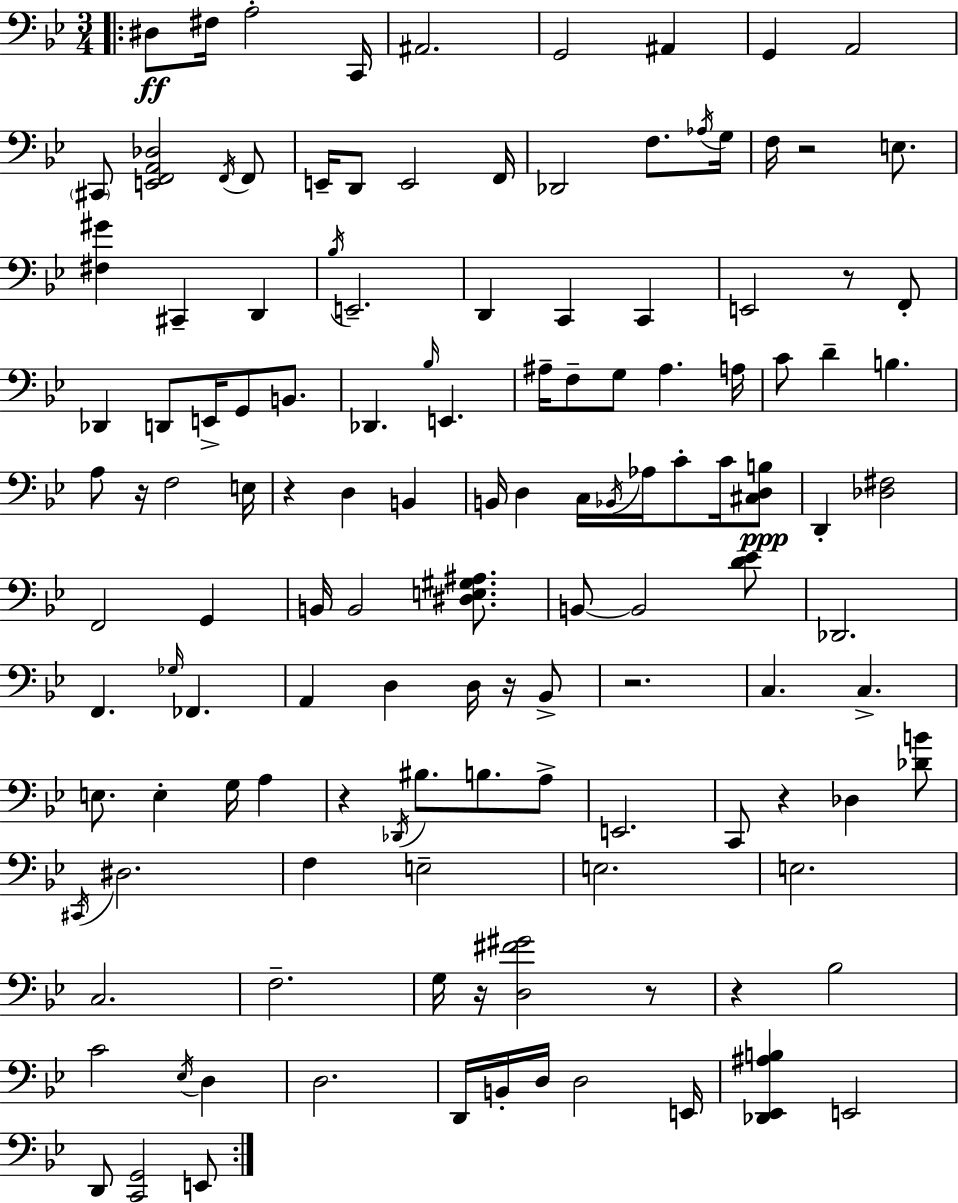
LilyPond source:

{
  \clef bass
  \numericTimeSignature
  \time 3/4
  \key bes \major
  \repeat volta 2 { \bar ".|:" dis8\ff fis16 a2-. c,16 | ais,2. | g,2 ais,4 | g,4 a,2 | \break \parenthesize cis,8 <e, f, a, des>2 \acciaccatura { f,16 } f,8 | e,16-- d,8 e,2 f,16 | des,2 f8. \acciaccatura { aes16 } g16 | f16 r2 e8. | \break <fis gis'>4 cis,4-- d,4 | \acciaccatura { bes16 } e,2.-- | d,4 c,4 c,4 | e,2 r8 f,8-. | \break des,4 d,8 e,16-> g,8 b,8. | des,4. \grace { bes16 } e,4. | ais16-- f8-- g8 ais4. a16 | c'8 d'4-- b4. | \break a8 r16 f2 e16 | r4 d4 b,4 | b,16 d4 c16 \acciaccatura { bes,16 } aes16 c'8-. c'16 <cis d b>8\ppp | d,4-. <des fis>2 | \break f,2 g,4 | b,16 b,2 <dis e gis ais>8. | b,8~ b,2 <d' ees'>8 | des,2. | \break f,4. \grace { ges16 } fes,4. | a,4 d4 d16 r16 bes,8-> | r2. | c4. c4.-> | \break e8. e4-. g16 a4 | r4 \acciaccatura { des,16 } bis8. b8. a8-> | e,2. | c,8 r4 des4 <des' b'>8 | \break \acciaccatura { cis,16 } dis2. | f4 e2-- | e2. | e2. | \break c2. | f2.-- | g16 r16 <d fis' gis'>2 r8 | r4 bes2 | \break c'2 \acciaccatura { ees16 } d4 | d2. | d,16 b,16-. d16 d2 e,16 | <des, ees, ais b>4 e,2 | \break d,8 <c, g,>2 e,8 | }
}